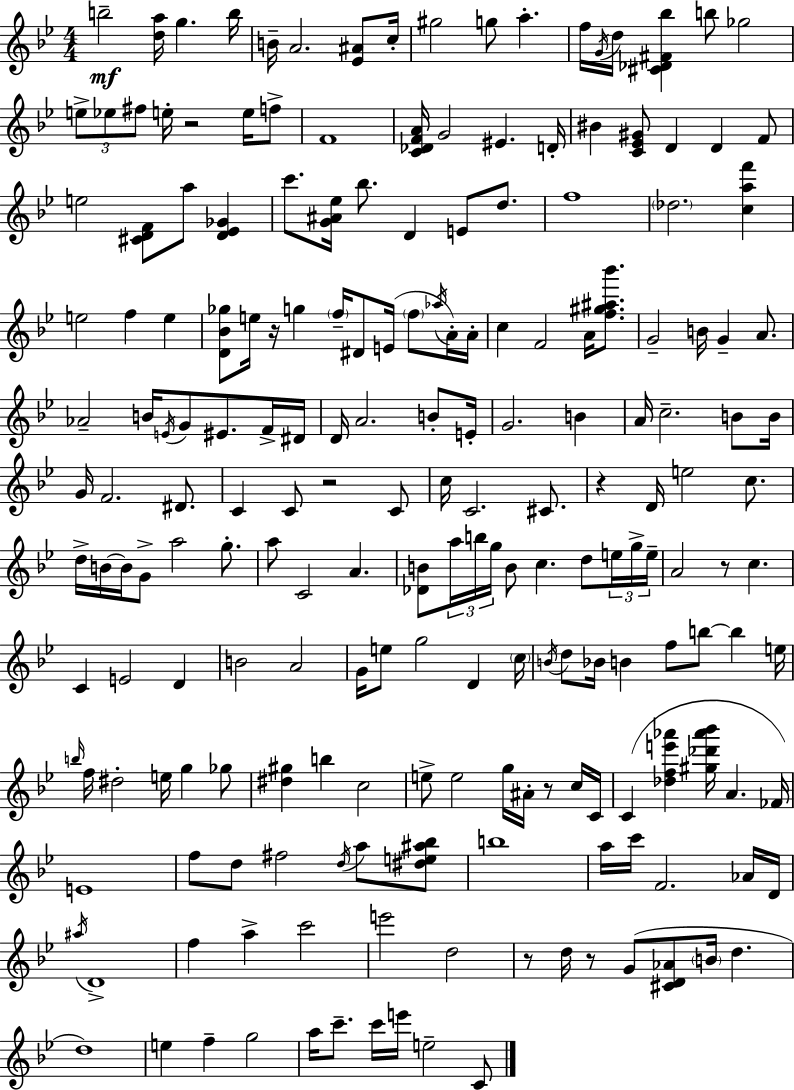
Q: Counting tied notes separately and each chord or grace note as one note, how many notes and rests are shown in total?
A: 198